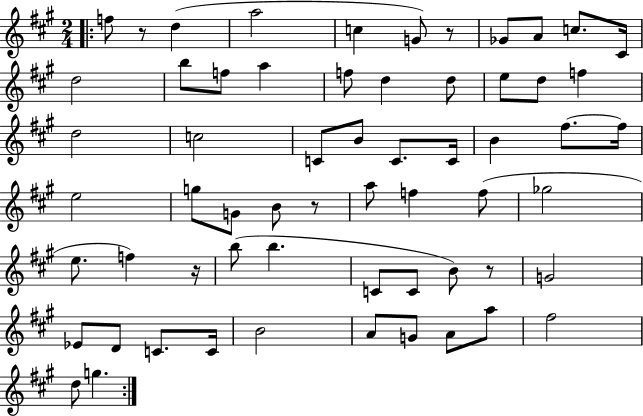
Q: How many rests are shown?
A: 5